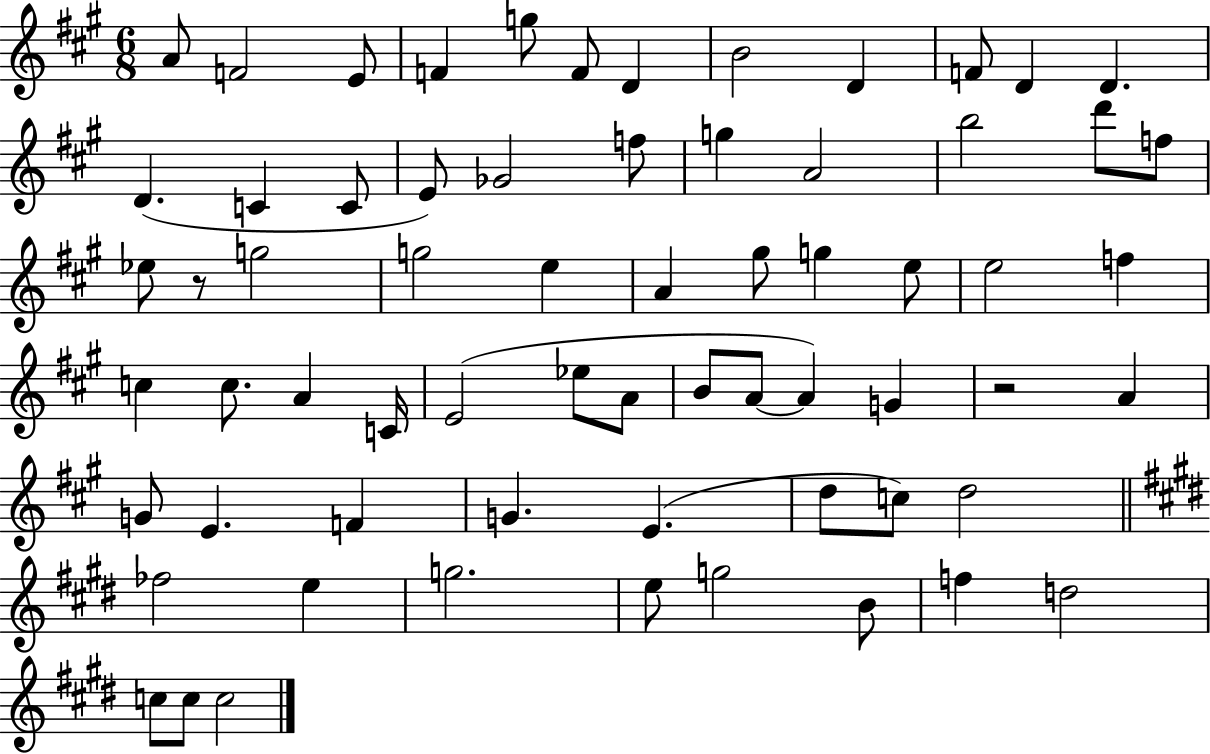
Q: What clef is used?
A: treble